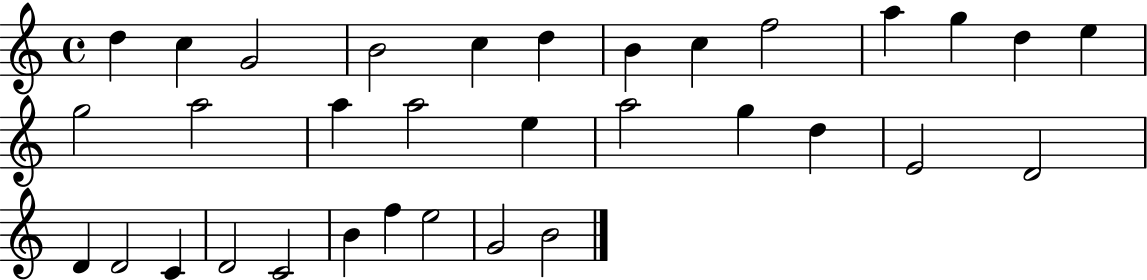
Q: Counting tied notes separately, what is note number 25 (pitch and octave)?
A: D4